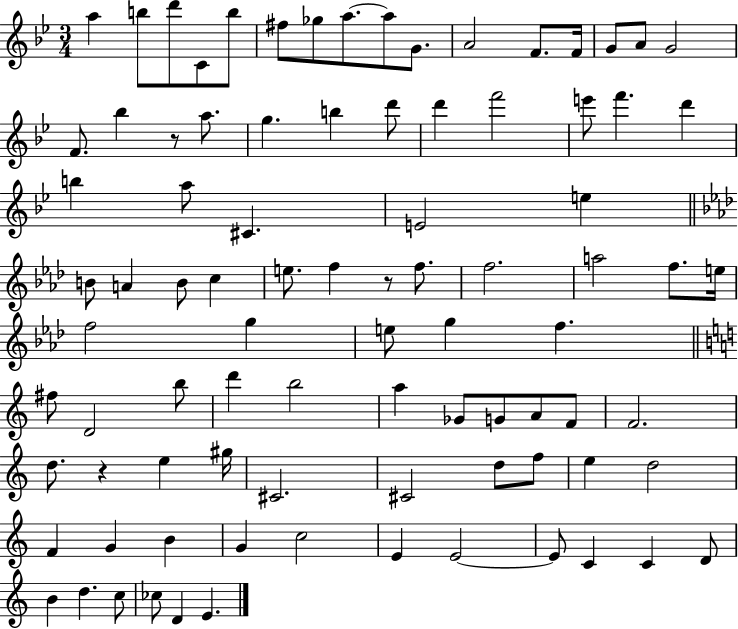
A5/q B5/e D6/e C4/e B5/e F#5/e Gb5/e A5/e. A5/e G4/e. A4/h F4/e. F4/s G4/e A4/e G4/h F4/e. Bb5/q R/e A5/e. G5/q. B5/q D6/e D6/q F6/h E6/e F6/q. D6/q B5/q A5/e C#4/q. E4/h E5/q B4/e A4/q B4/e C5/q E5/e. F5/q R/e F5/e. F5/h. A5/h F5/e. E5/s F5/h G5/q E5/e G5/q F5/q. F#5/e D4/h B5/e D6/q B5/h A5/q Gb4/e G4/e A4/e F4/e F4/h. D5/e. R/q E5/q G#5/s C#4/h. C#4/h D5/e F5/e E5/q D5/h F4/q G4/q B4/q G4/q C5/h E4/q E4/h E4/e C4/q C4/q D4/e B4/q D5/q. C5/e Cb5/e D4/q E4/q.